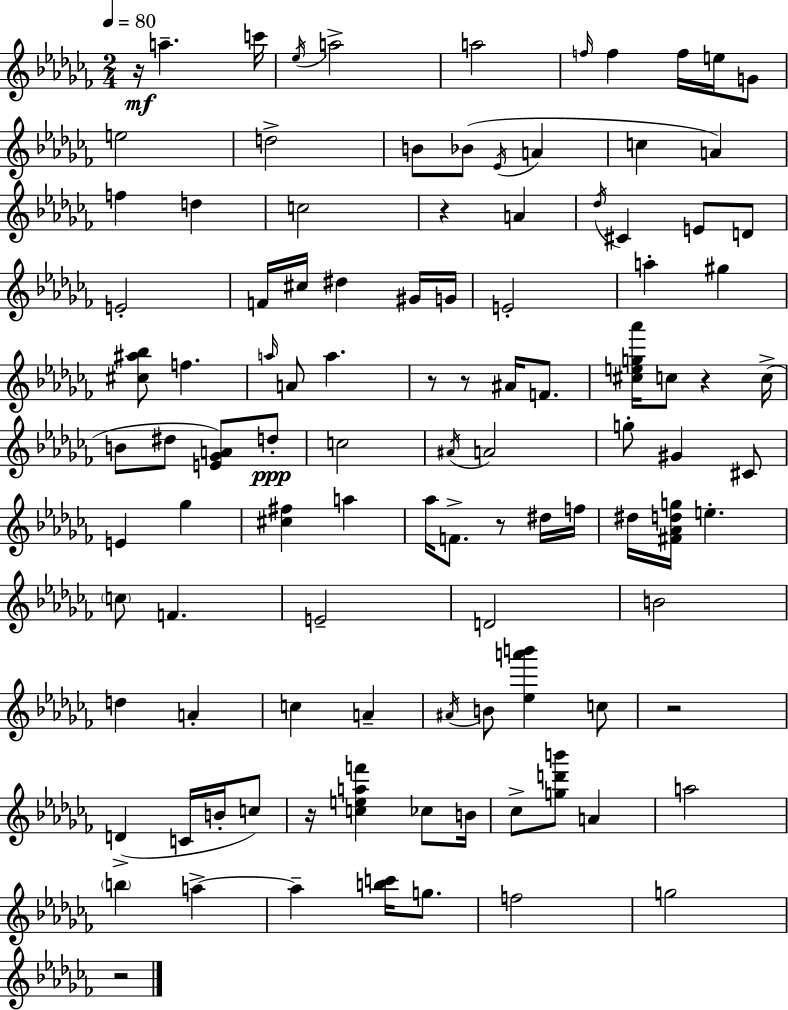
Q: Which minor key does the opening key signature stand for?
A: Ab minor